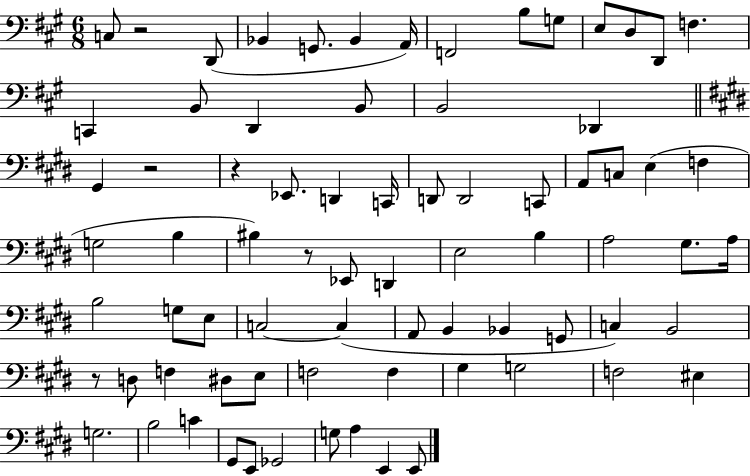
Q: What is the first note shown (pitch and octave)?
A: C3